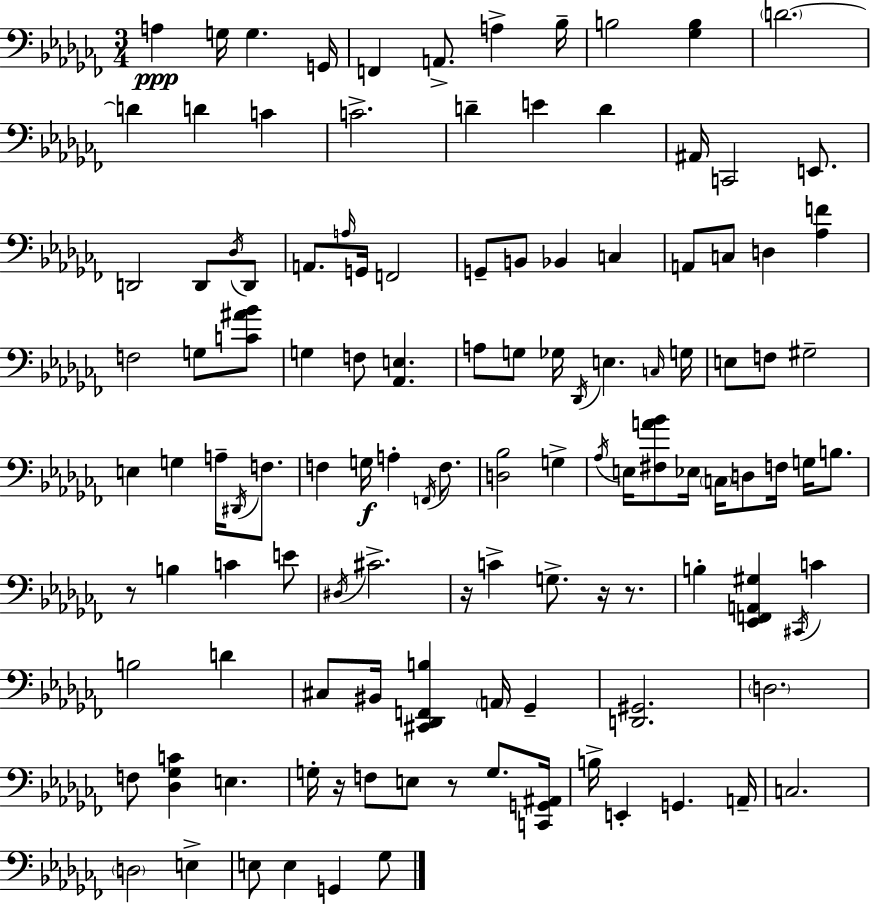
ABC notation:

X:1
T:
M:3/4
L:1/8
K:Abm clef=bass
!ppp!=A,2 =G,/2 =G,3 =G,,/2 | =F,,2 !accent!=A,,3/2 !accent!=A,2 !tenuto!B,/2 | =B,4 [G,=B,]2 | =D6- |
=D2 =D2 =C2 | !accent!=C6 | !tenuto!=D2 =E2 =D2 | ^A,,/2 =C,,4 =E,,3/2 |
=D,,4 =D,, {/_D,/2} =D,, | =A,,3/2 {=A,/2} =G,,/2 =F,,4 | !tenuto!=G,, =B,, _B,,2 =C,2 | =A,, =C, =D,2 [_A,=F]2 |
=F,4 =G, [=C^AB] | =G,2 =F, [A,,=E,]3 | =A, =G, _G,/2 {/D,,/2} =E,3 {=C,/2} =G,/2 | =E, =F, !tenuto!^G,4 |
=E,2 =G,2 !tenuto!=A,/2 {/^D,,/2} =F,3/2 | =F,2 !f!=G,/2 .=A,2 {/=F,,/2} =F,3/2 | [=D,B,]4 !accent!=G,2 | {/A,/2} =E,/2 [^F,=AB] _E,/2 =C,/2 =D, =F,/2 =G,/2 =B,3/2 |
z =B,2 =C2 =E | {/^D,/2} !accent!^C6 | z/2 !accent!=C2 !accent!=G,3/2 z/2 z3/2 | .=B,2 [E,,=F,,=A,,^G,]2 {/^C,,/2} =C2 |
=B,4 =D2 | ^C, ^B,,/2 [^C,,D,,=F,,=B,]2 =A,,/2 !tenuto!G,,2 | [=D,,^G,,]6 | =D,6 |
=F, [D,G,=C]2 =E,3 | .=G,/2 z/2 =F, =E, z =G,3/2 [=C,,=G,,^A,,]/2 | !accent!=B,/2 .=E,,2 =G,,3 !tenuto!=A,,/2 | =C,6 |
=D,4 !accent!=E,2 | =E, =E,2 =G,,2 _G, |]